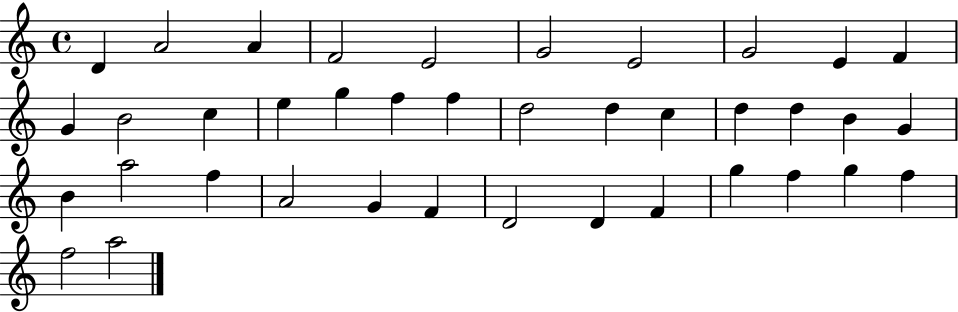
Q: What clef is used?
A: treble